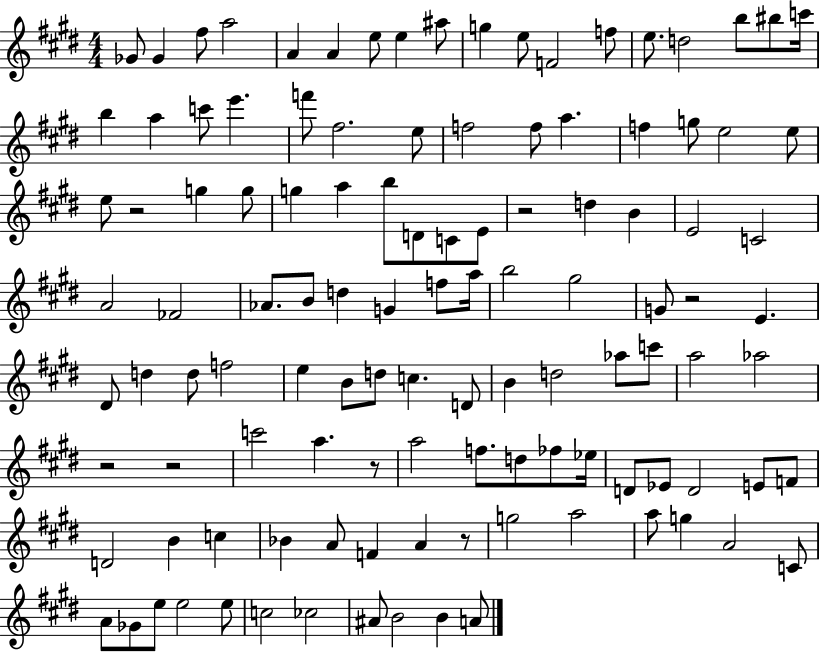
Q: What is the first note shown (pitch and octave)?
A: Gb4